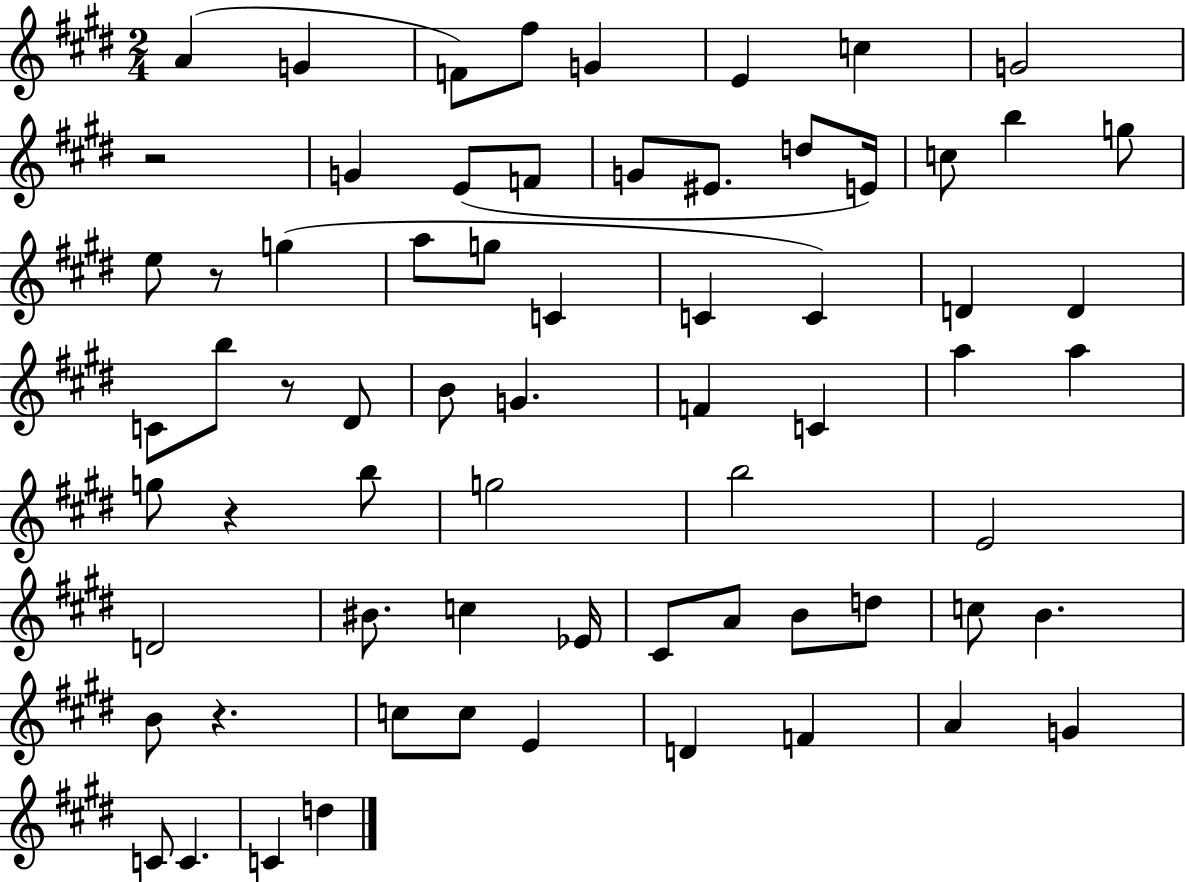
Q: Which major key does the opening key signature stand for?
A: E major